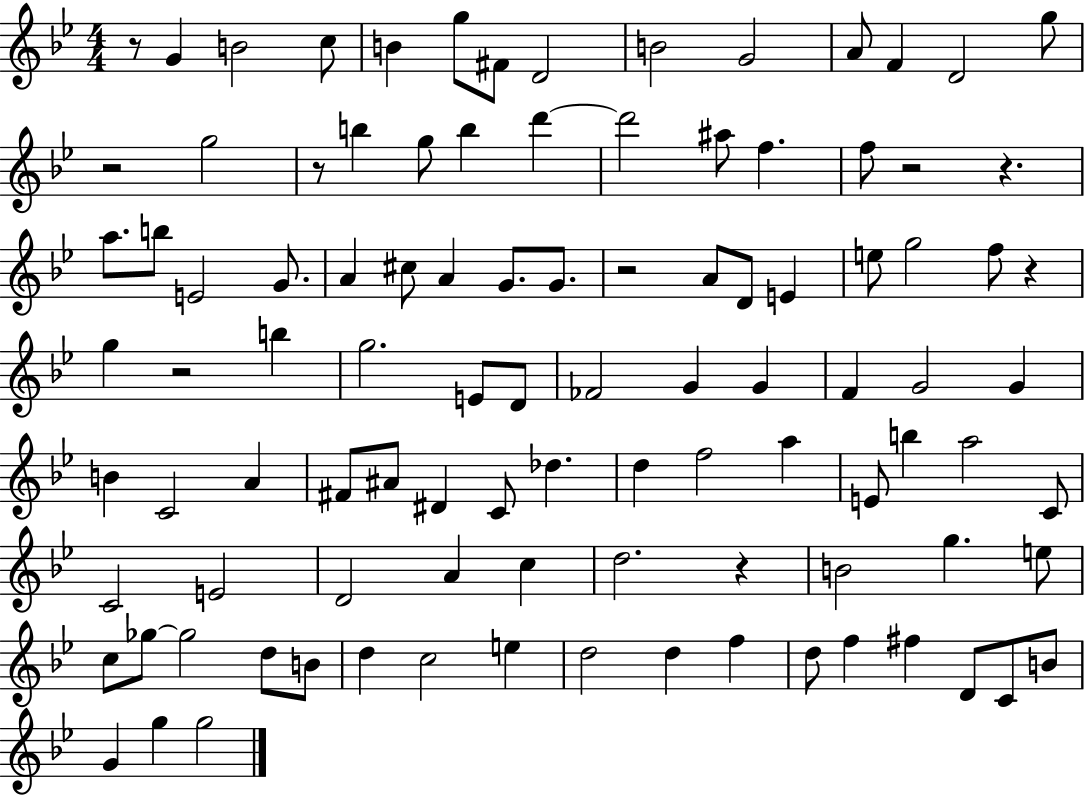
{
  \clef treble
  \numericTimeSignature
  \time 4/4
  \key bes \major
  r8 g'4 b'2 c''8 | b'4 g''8 fis'8 d'2 | b'2 g'2 | a'8 f'4 d'2 g''8 | \break r2 g''2 | r8 b''4 g''8 b''4 d'''4~ | d'''2 ais''8 f''4. | f''8 r2 r4. | \break a''8. b''8 e'2 g'8. | a'4 cis''8 a'4 g'8. g'8. | r2 a'8 d'8 e'4 | e''8 g''2 f''8 r4 | \break g''4 r2 b''4 | g''2. e'8 d'8 | fes'2 g'4 g'4 | f'4 g'2 g'4 | \break b'4 c'2 a'4 | fis'8 ais'8 dis'4 c'8 des''4. | d''4 f''2 a''4 | e'8 b''4 a''2 c'8 | \break c'2 e'2 | d'2 a'4 c''4 | d''2. r4 | b'2 g''4. e''8 | \break c''8 ges''8~ ges''2 d''8 b'8 | d''4 c''2 e''4 | d''2 d''4 f''4 | d''8 f''4 fis''4 d'8 c'8 b'8 | \break g'4 g''4 g''2 | \bar "|."
}